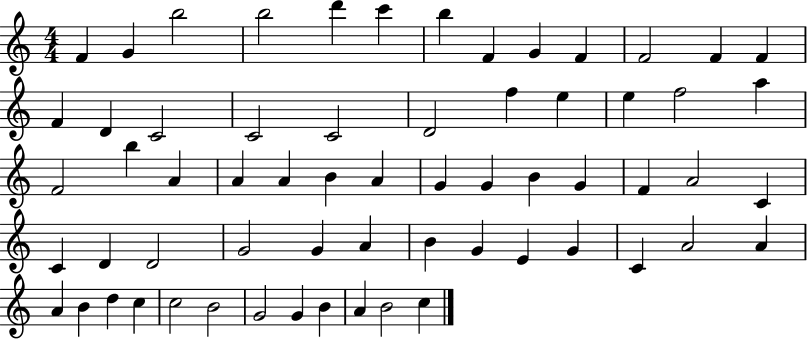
X:1
T:
M:4/4
L:1/8
K:C
F2 G2 b4 | b4 d'2 c'2 | b2 F2 G2 F2 | F4 F2 F2 |
F2 D2 C4 | C4 C4 | D4 f2 e2 | e2 f4 a2 |
F4 b2 A2 | A2 A2 B2 A2 | G2 G2 B2 G2 | F2 A4 C2 |
C2 D2 D4 | G4 G2 A2 | B2 G2 E2 G2 | C2 A4 A2 |
A2 B2 d2 c2 | c4 B4 | G4 G2 B2 | A2 B4 c2 |]